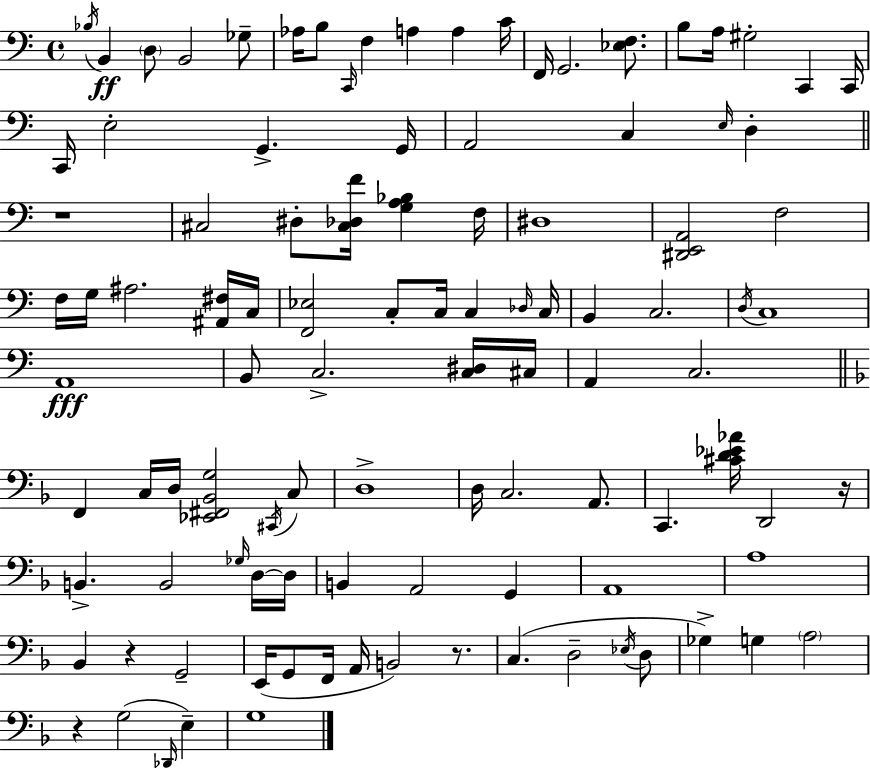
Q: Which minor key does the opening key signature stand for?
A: A minor